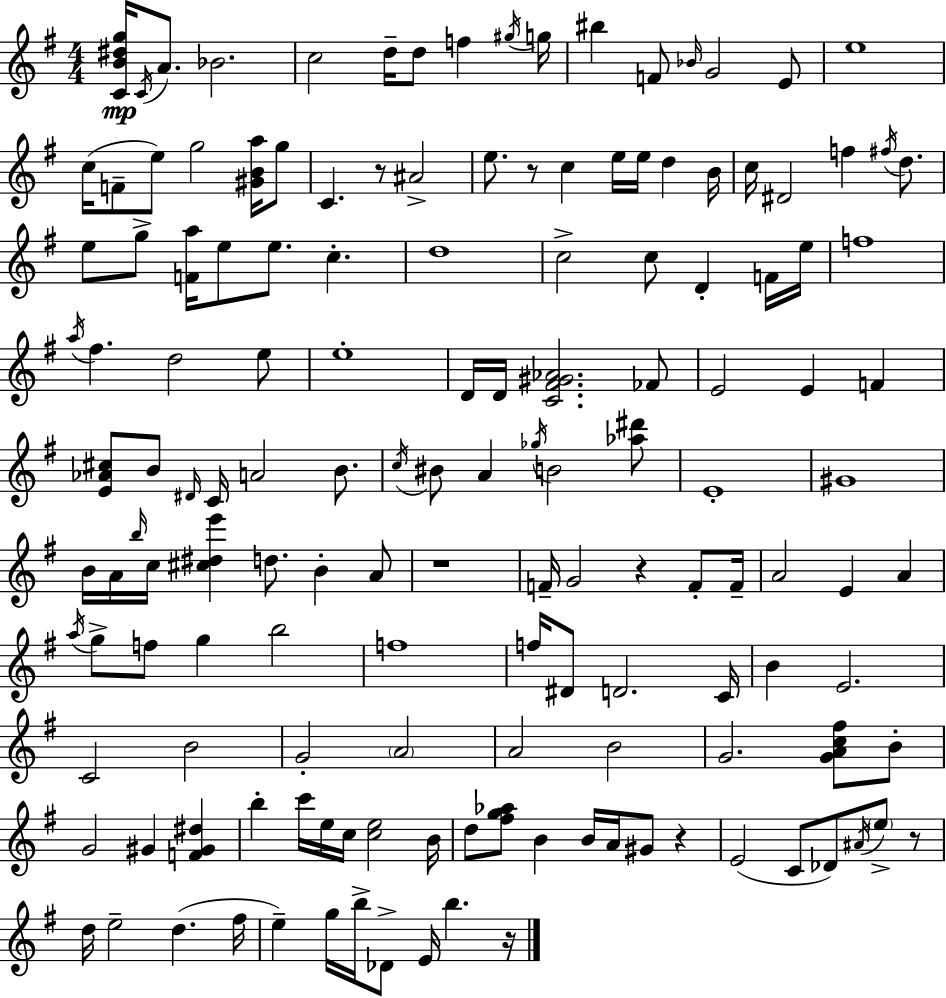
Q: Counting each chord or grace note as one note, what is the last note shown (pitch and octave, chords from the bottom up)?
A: B5